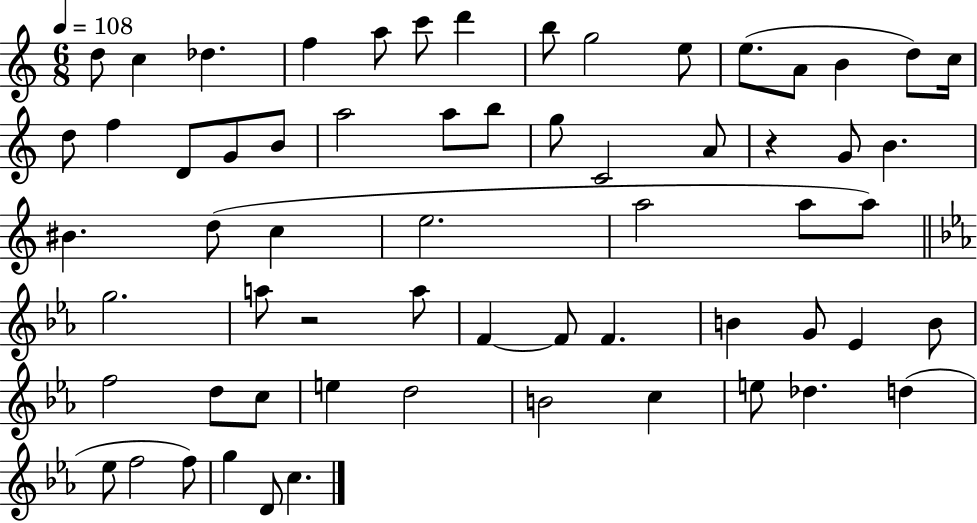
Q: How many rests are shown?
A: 2